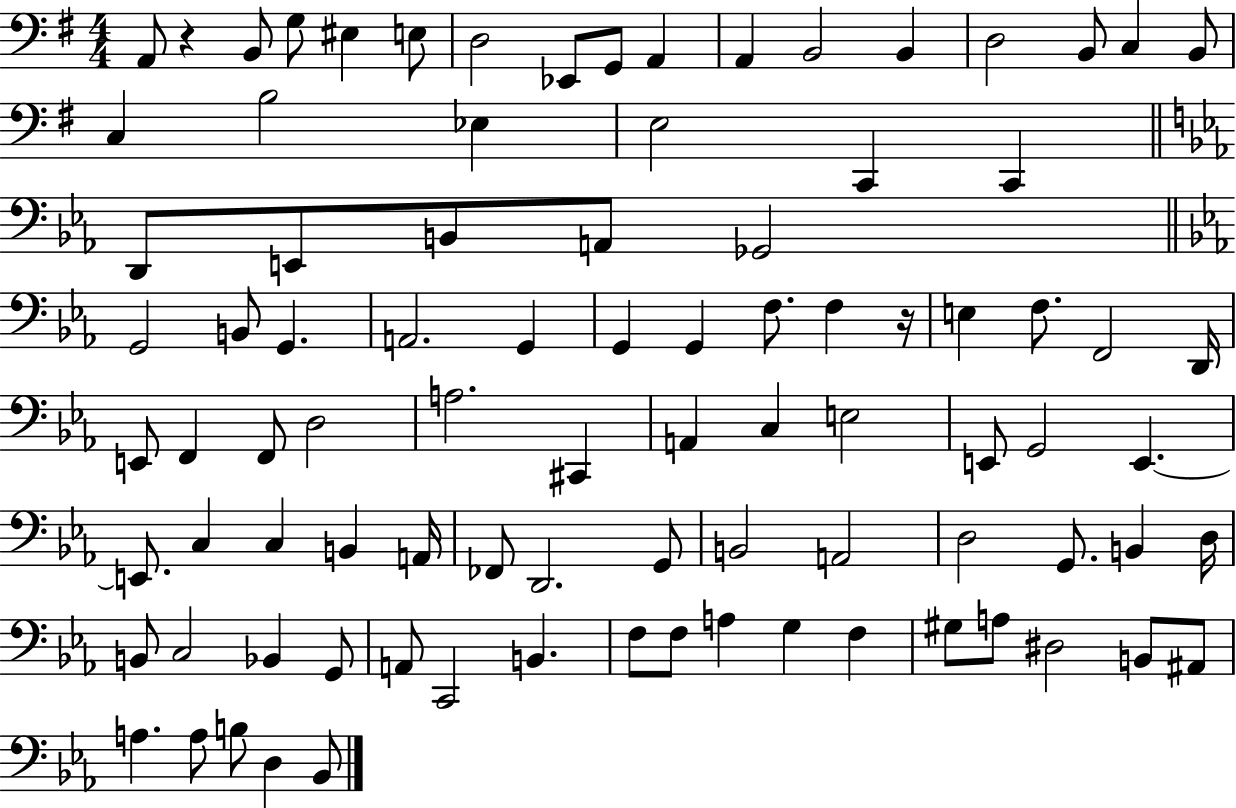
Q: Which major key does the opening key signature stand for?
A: G major